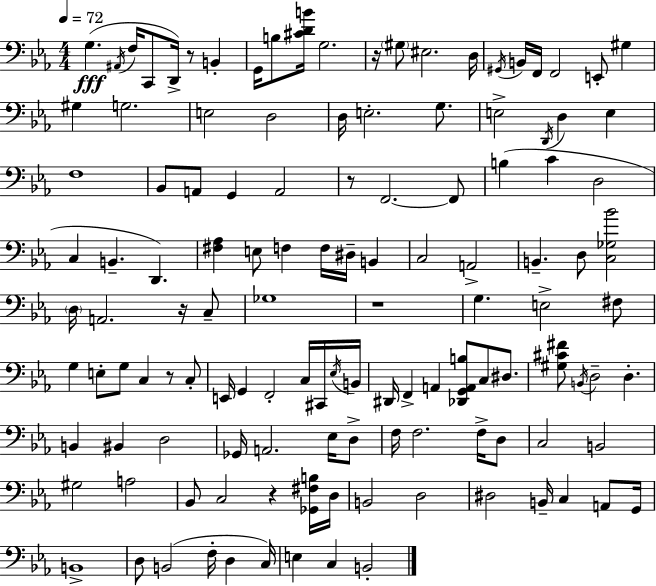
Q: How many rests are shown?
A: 7